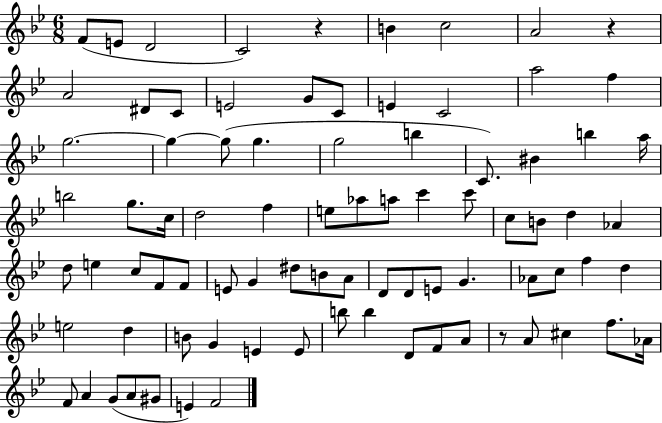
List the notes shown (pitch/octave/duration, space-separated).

F4/e E4/e D4/h C4/h R/q B4/q C5/h A4/h R/q A4/h D#4/e C4/e E4/h G4/e C4/e E4/q C4/h A5/h F5/q G5/h. G5/q G5/e G5/q. G5/h B5/q C4/e. B#4/q B5/q A5/s B5/h G5/e. C5/s D5/h F5/q E5/e Ab5/e A5/e C6/q C6/e C5/e B4/e D5/q Ab4/q D5/e E5/q C5/e F4/e F4/e E4/e G4/q D#5/e B4/e A4/e D4/e D4/e E4/e G4/q. Ab4/e C5/e F5/q D5/q E5/h D5/q B4/e G4/q E4/q E4/e B5/e B5/q D4/e F4/e A4/e R/e A4/e C#5/q F5/e. Ab4/s F4/e A4/q G4/e A4/e G#4/e E4/q F4/h